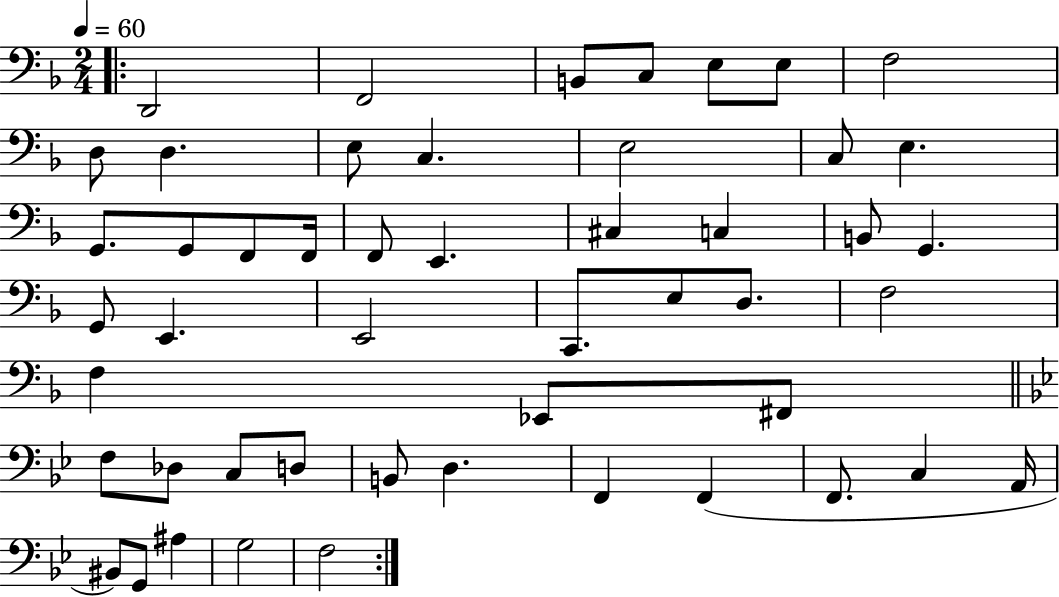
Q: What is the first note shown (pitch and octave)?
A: D2